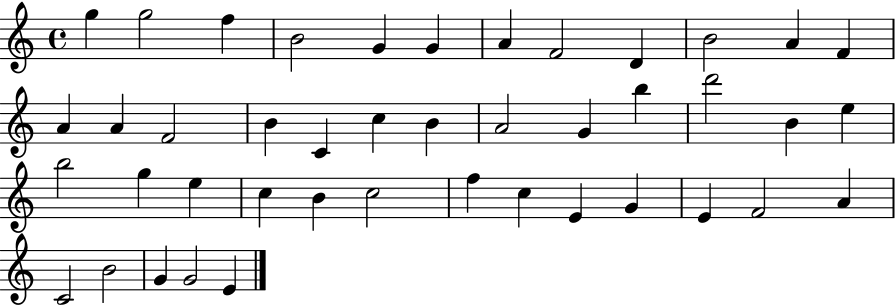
{
  \clef treble
  \time 4/4
  \defaultTimeSignature
  \key c \major
  g''4 g''2 f''4 | b'2 g'4 g'4 | a'4 f'2 d'4 | b'2 a'4 f'4 | \break a'4 a'4 f'2 | b'4 c'4 c''4 b'4 | a'2 g'4 b''4 | d'''2 b'4 e''4 | \break b''2 g''4 e''4 | c''4 b'4 c''2 | f''4 c''4 e'4 g'4 | e'4 f'2 a'4 | \break c'2 b'2 | g'4 g'2 e'4 | \bar "|."
}